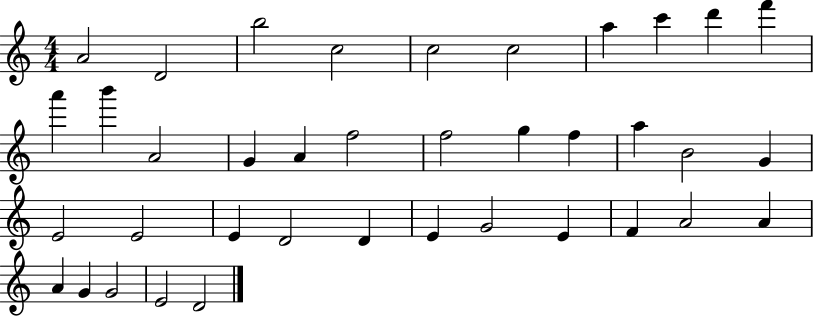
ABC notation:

X:1
T:
M:4/4
L:1/8
K:C
A4 D4 | b4 c4 | c4 c4 | a2 c'2 d'2 f'2 |
a'2 b'2 A4 | G2 A2 f4 | f4 g2 f2 | a2 B4 G2 |
E4 E4 | E2 D4 D2 | E2 G4 E2 | F2 A4 A2 |
A2 G2 G4 | E4 D4 |]